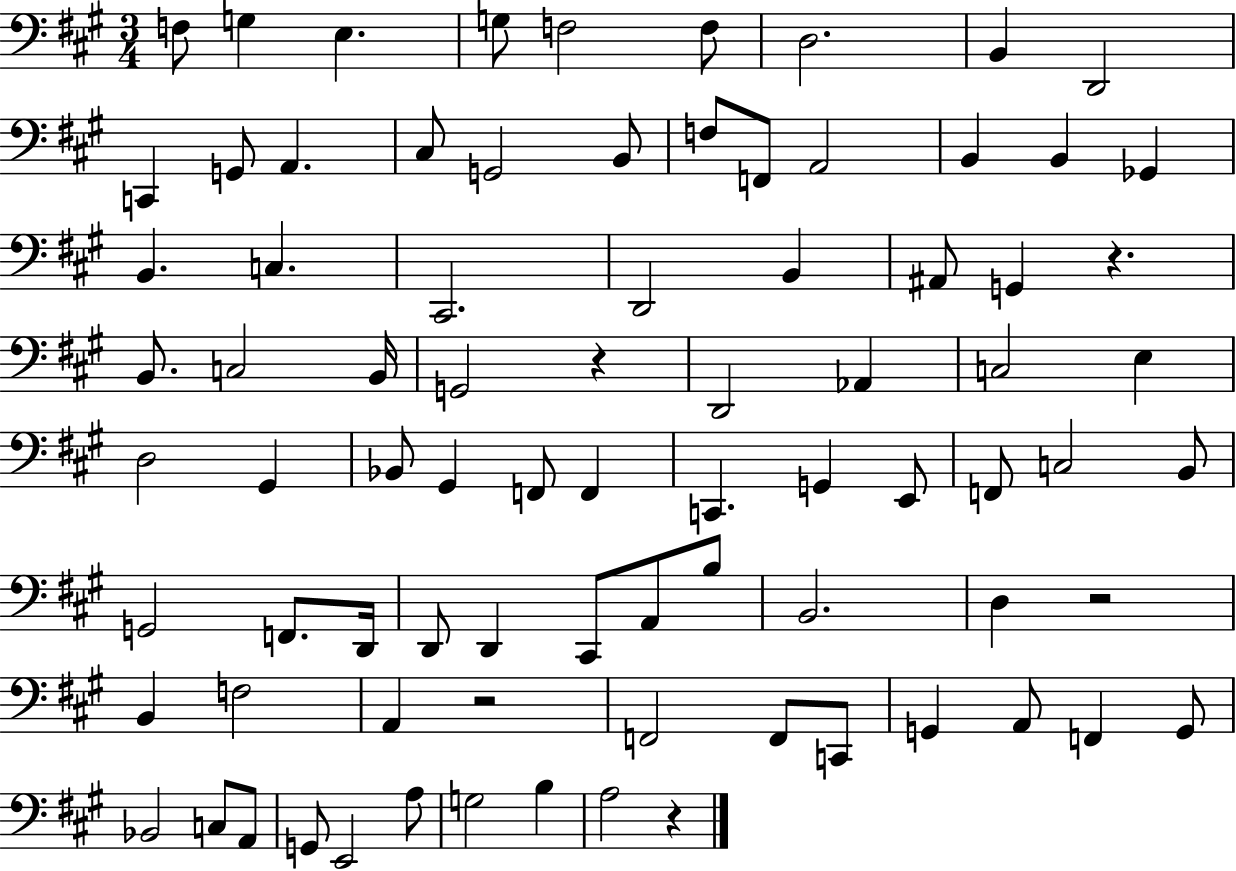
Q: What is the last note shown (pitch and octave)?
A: A3